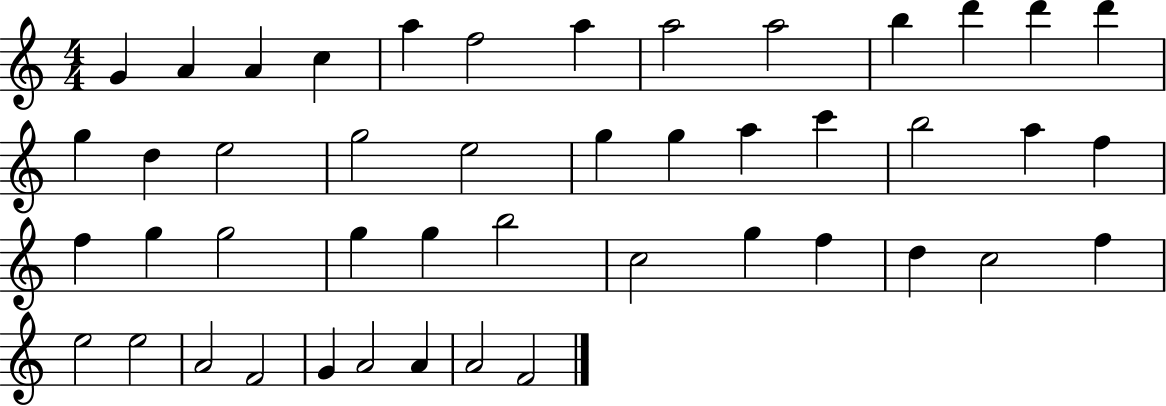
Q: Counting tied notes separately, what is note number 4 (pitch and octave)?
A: C5